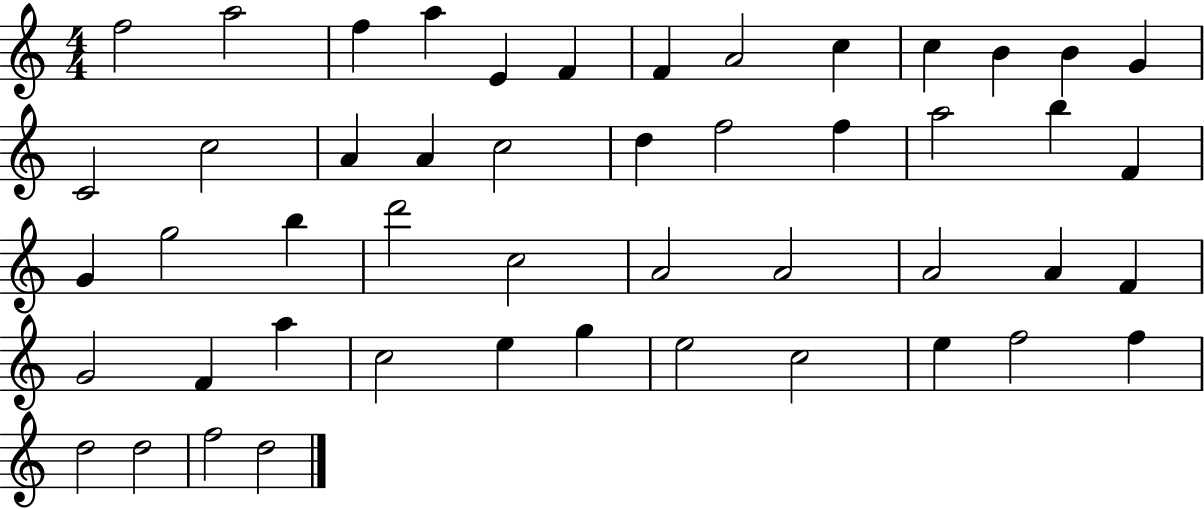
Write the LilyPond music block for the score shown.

{
  \clef treble
  \numericTimeSignature
  \time 4/4
  \key c \major
  f''2 a''2 | f''4 a''4 e'4 f'4 | f'4 a'2 c''4 | c''4 b'4 b'4 g'4 | \break c'2 c''2 | a'4 a'4 c''2 | d''4 f''2 f''4 | a''2 b''4 f'4 | \break g'4 g''2 b''4 | d'''2 c''2 | a'2 a'2 | a'2 a'4 f'4 | \break g'2 f'4 a''4 | c''2 e''4 g''4 | e''2 c''2 | e''4 f''2 f''4 | \break d''2 d''2 | f''2 d''2 | \bar "|."
}